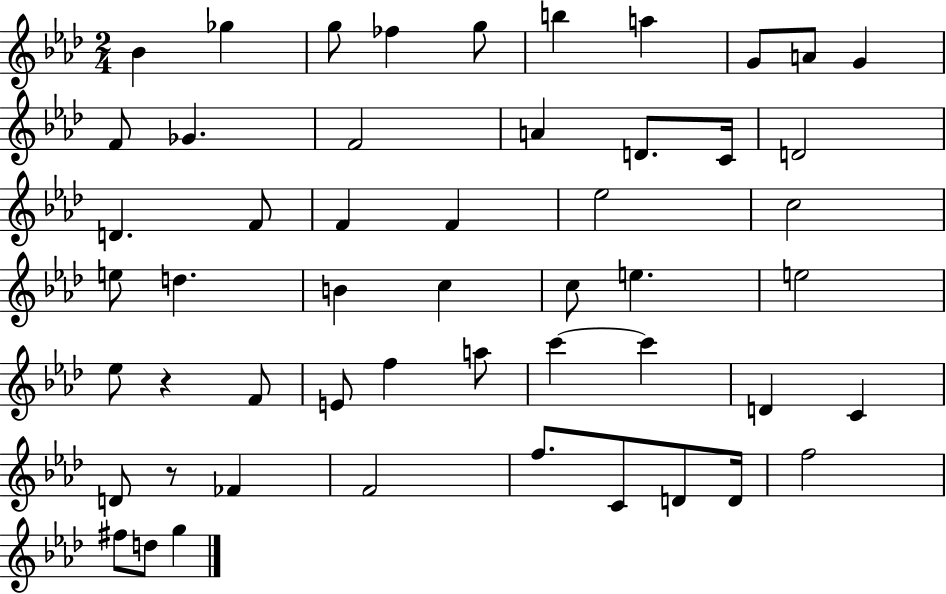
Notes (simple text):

Bb4/q Gb5/q G5/e Fb5/q G5/e B5/q A5/q G4/e A4/e G4/q F4/e Gb4/q. F4/h A4/q D4/e. C4/s D4/h D4/q. F4/e F4/q F4/q Eb5/h C5/h E5/e D5/q. B4/q C5/q C5/e E5/q. E5/h Eb5/e R/q F4/e E4/e F5/q A5/e C6/q C6/q D4/q C4/q D4/e R/e Fb4/q F4/h F5/e. C4/e D4/e D4/s F5/h F#5/e D5/e G5/q